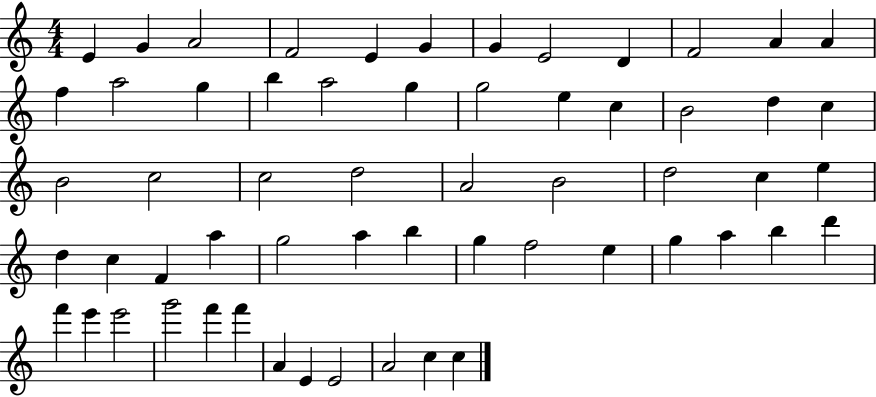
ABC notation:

X:1
T:
M:4/4
L:1/8
K:C
E2 G2 A4 | F4 E2 G2 | G2 E4 D2 | F4 A2 A2 |
f2 a4 g2 | b2 a4 g2 | g4 e2 c2 | B4 d2 c2 |
B4 c4 | c4 d4 | A4 B4 | d4 c2 e2 |
d2 c2 F2 a2 | g4 a2 b2 | g2 f4 e2 | g2 a2 b2 d'2 |
f'2 e'2 e'4 | g'4 f'2 f'2 | A2 E2 E4 | A4 c2 c2 |]